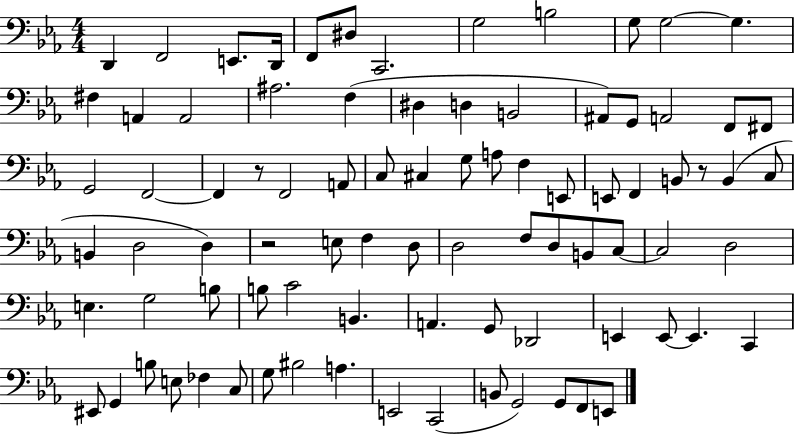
{
  \clef bass
  \numericTimeSignature
  \time 4/4
  \key ees \major
  d,4 f,2 e,8. d,16 | f,8 dis8 c,2. | g2 b2 | g8 g2~ g4. | \break fis4 a,4 a,2 | ais2. f4( | dis4 d4 b,2 | ais,8) g,8 a,2 f,8 fis,8 | \break g,2 f,2~ | f,4 r8 f,2 a,8 | c8 cis4 g8 a8 f4 e,8 | e,8 f,4 b,8 r8 b,4( c8 | \break b,4 d2 d4) | r2 e8 f4 d8 | d2 f8 d8 b,8 c8~ | c2 d2 | \break e4. g2 b8 | b8 c'2 b,4. | a,4. g,8 des,2 | e,4 e,8~ e,4. c,4 | \break eis,8 g,4 b8 e8 fes4 c8 | g8 bis2 a4. | e,2 c,2( | b,8 g,2) g,8 f,8 e,8 | \break \bar "|."
}